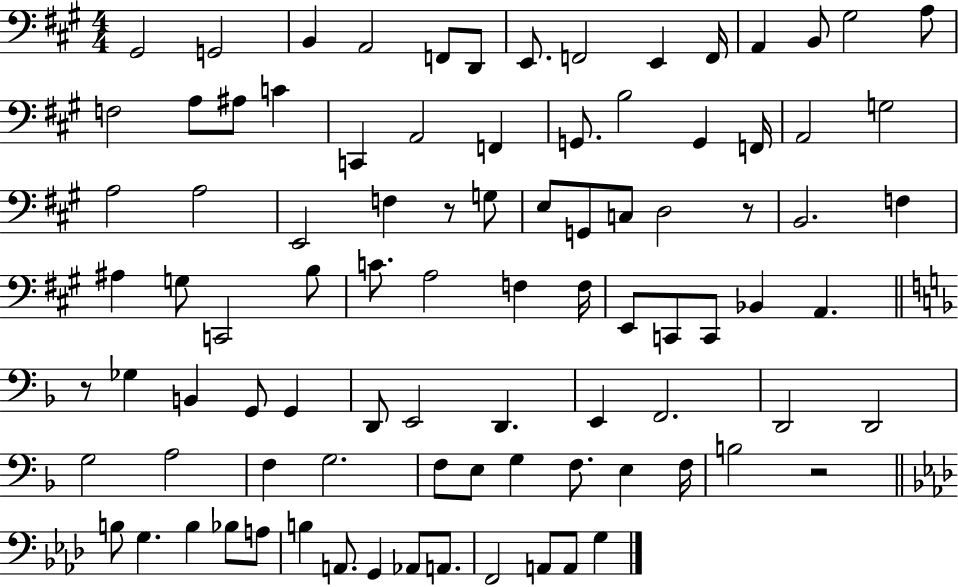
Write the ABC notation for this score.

X:1
T:
M:4/4
L:1/8
K:A clef=bass
G,,4 =G,,4 | B,,2 A,,4 =F,, D,, | E,,3/2 =F,,4 E,,2 =F,,/2 | A,,2 B,, G,4 A, |
=F,4 A, ^A, =C2 | =C,,2 A,,4 =F,,2 | =G,,3/2 B,4 =G,,2 =F,,/2 | A,,4 =G,4 |
A,4 A,4 | E,,4 =F,2 z =G, | E, =G,, =C, D,4 z | B,,6 =F,2 |
^A,2 =G, =C,,4 B, | =C3/2 A,4 =F,2 =F,/2 | E,, =C,, =C,, _B,,2 A,,3 ||
K:F clef=bass
z _G,2 =B,,2 =G,, =G,,2 | D,, E,,4 D,,3 | E,,2 F,,6 | D,,4 D,,4 |
G,4 A,4 | F,2 G,6 | F, E, G,2 F,3/2 E,2 F,/2 | =B,4 z4 ||
K:Ab clef=bass
=B, G,3 =B,2 _B, =A, | =B,2 =A,,3/2 G,,2 _A,, =A,,3/2 | F,,4 =A,, =A,, G,2 |]